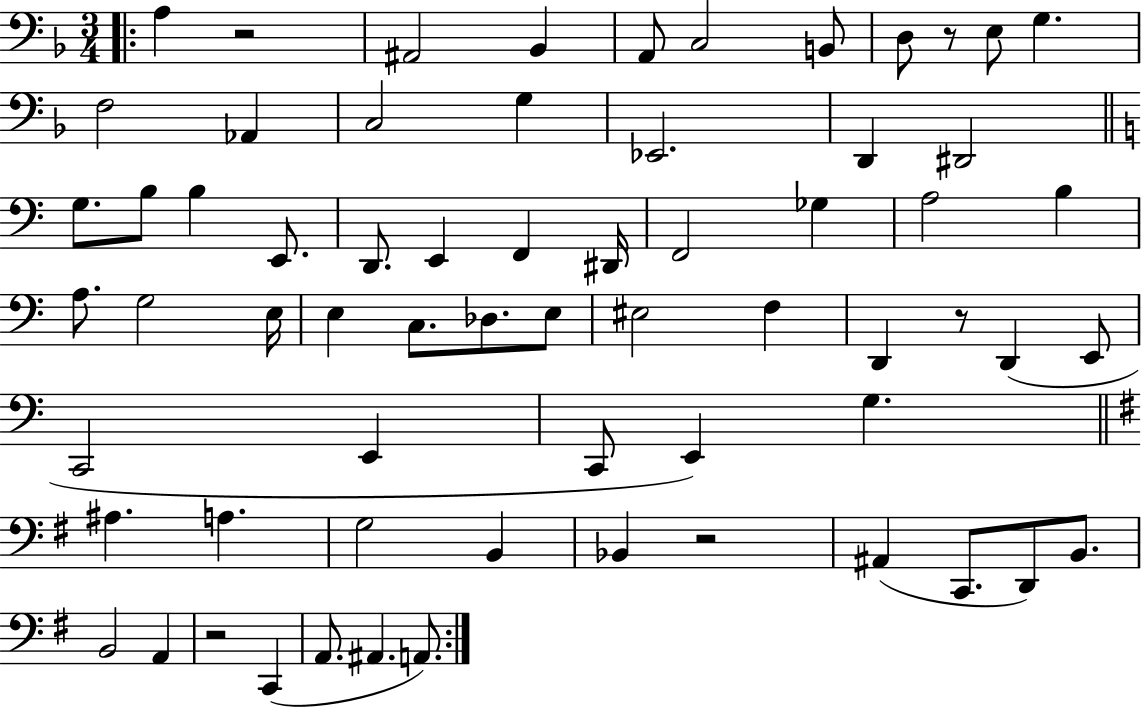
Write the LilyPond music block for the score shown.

{
  \clef bass
  \numericTimeSignature
  \time 3/4
  \key f \major
  \repeat volta 2 { \bar ".|:" a4 r2 | ais,2 bes,4 | a,8 c2 b,8 | d8 r8 e8 g4. | \break f2 aes,4 | c2 g4 | ees,2. | d,4 dis,2 | \break \bar "||" \break \key c \major g8. b8 b4 e,8. | d,8. e,4 f,4 dis,16 | f,2 ges4 | a2 b4 | \break a8. g2 e16 | e4 c8. des8. e8 | eis2 f4 | d,4 r8 d,4( e,8 | \break c,2 e,4 | c,8 e,4) g4. | \bar "||" \break \key e \minor ais4. a4. | g2 b,4 | bes,4 r2 | ais,4( c,8. d,8) b,8. | \break b,2 a,4 | r2 c,4( | a,8. ais,4. a,8.) | }
}